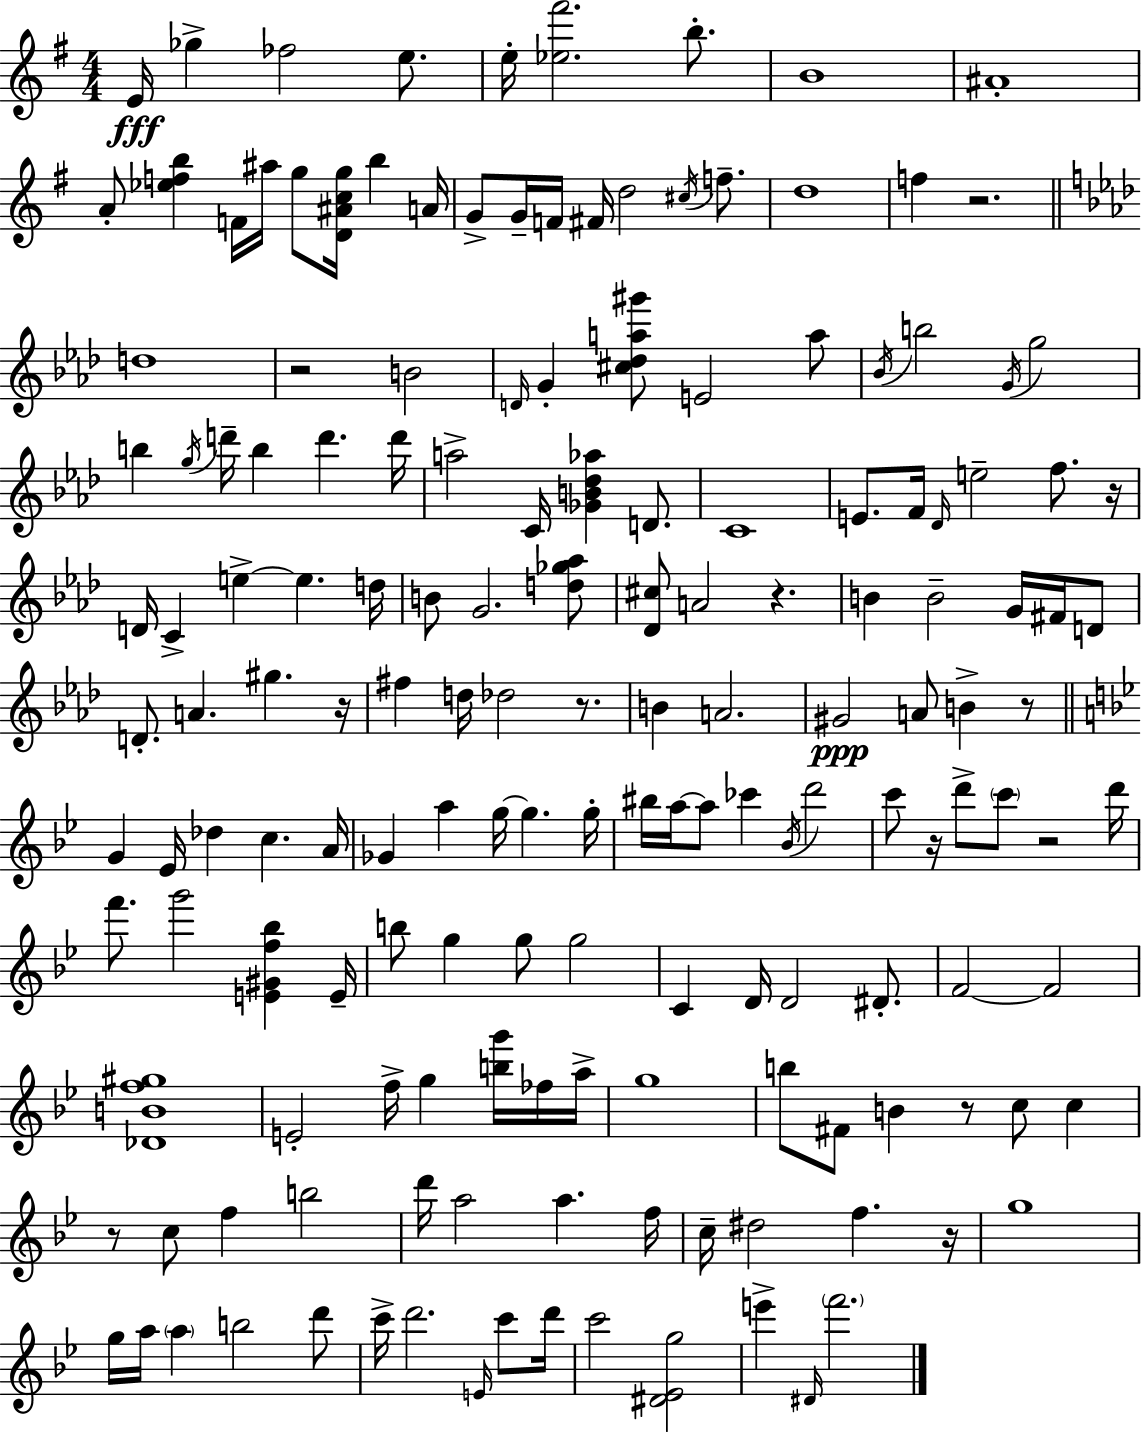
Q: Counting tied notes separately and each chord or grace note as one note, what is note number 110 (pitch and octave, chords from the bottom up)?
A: D4